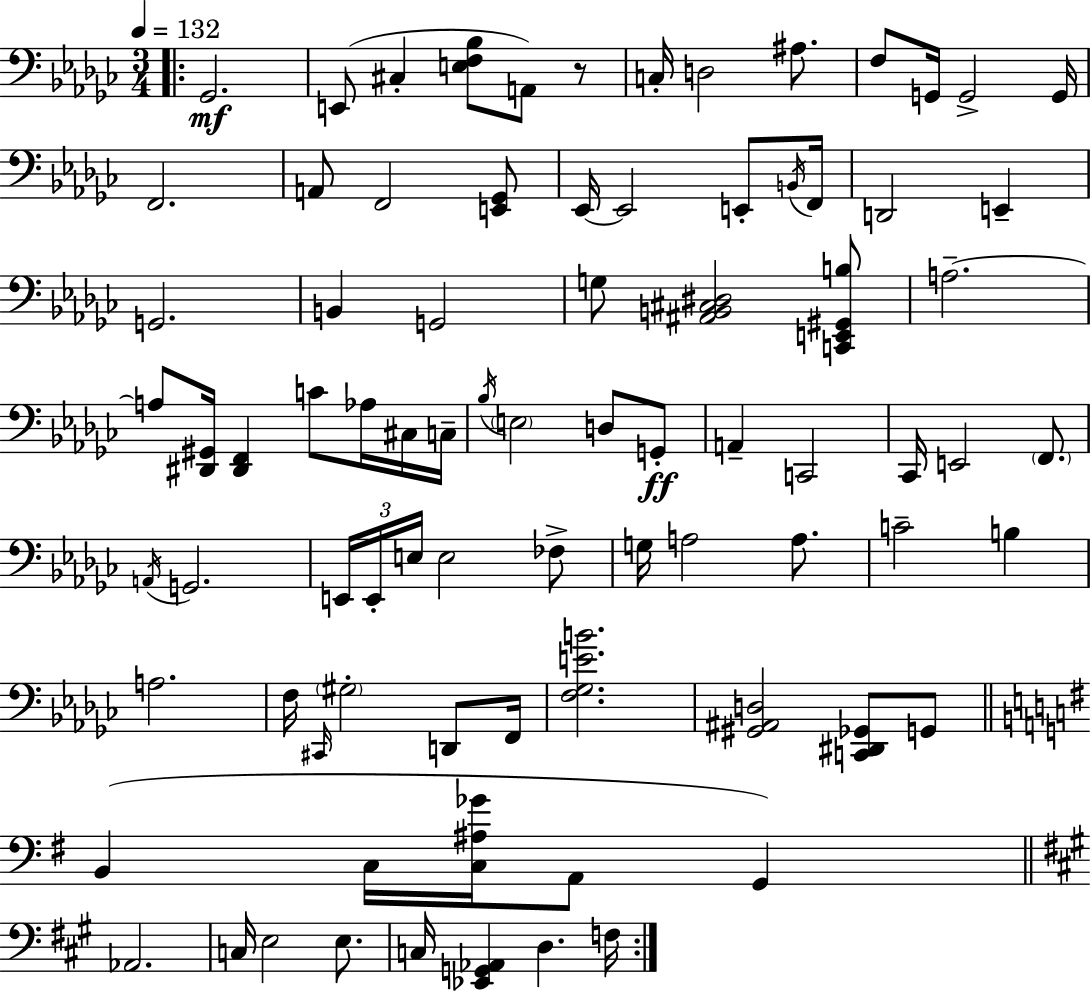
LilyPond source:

{
  \clef bass
  \numericTimeSignature
  \time 3/4
  \key ees \minor
  \tempo 4 = 132
  \repeat volta 2 { \bar ".|:" ges,2.\mf | e,8( cis4-. <e f bes>8 a,8) r8 | c16-. d2 ais8. | f8 g,16 g,2-> g,16 | \break f,2. | a,8 f,2 <e, ges,>8 | ees,16~ ees,2 e,8-. \acciaccatura { b,16 } f,16 | d,2 e,4-- | \break g,2. | b,4 g,2 | g8 <ais, b, cis dis>2 <c, e, gis, b>8 | a2.--~ | \break a8 <dis, gis,>16 <dis, f,>4 c'8 aes16 cis16 c16-- | \acciaccatura { bes16 } \parenthesize e2 d8 g,8-.\ff | a,4-- c,2 | ces,16 e,2 \parenthesize f,8. | \break \acciaccatura { a,16 } g,2. | \tuplet 3/2 { e,16 e,16-. e16 } e2 fes8-> | g16 a2 a8. | c'2-- b4 | \break a2. | f16 \grace { cis,16 } \parenthesize gis2-. d,8 f,16 | <f ges e' b'>2. | <gis, ais, d>2 <c, dis, ges,>8 g,8 | \break \bar "||" \break \key g \major b,4( c16 <c ais ges'>16 a,8 g,4) | \bar "||" \break \key a \major aes,2. | c16 e2 e8. | c16 <ees, g, aes,>4 d4. f16 | }
}